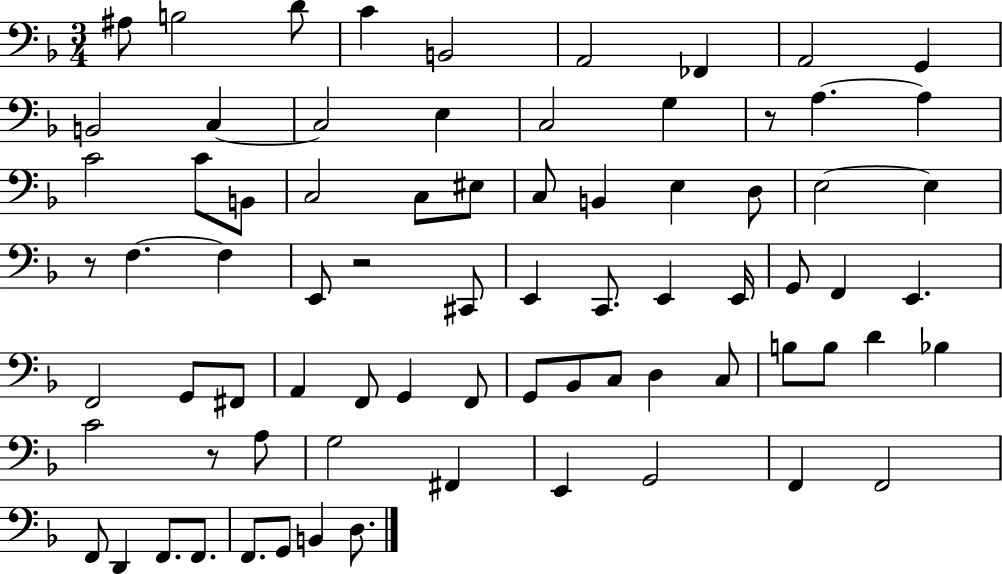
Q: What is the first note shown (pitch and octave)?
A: A#3